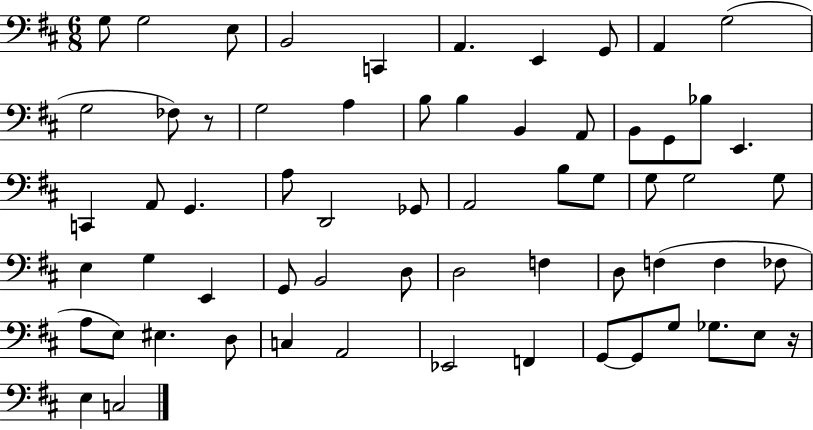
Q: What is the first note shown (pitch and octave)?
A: G3